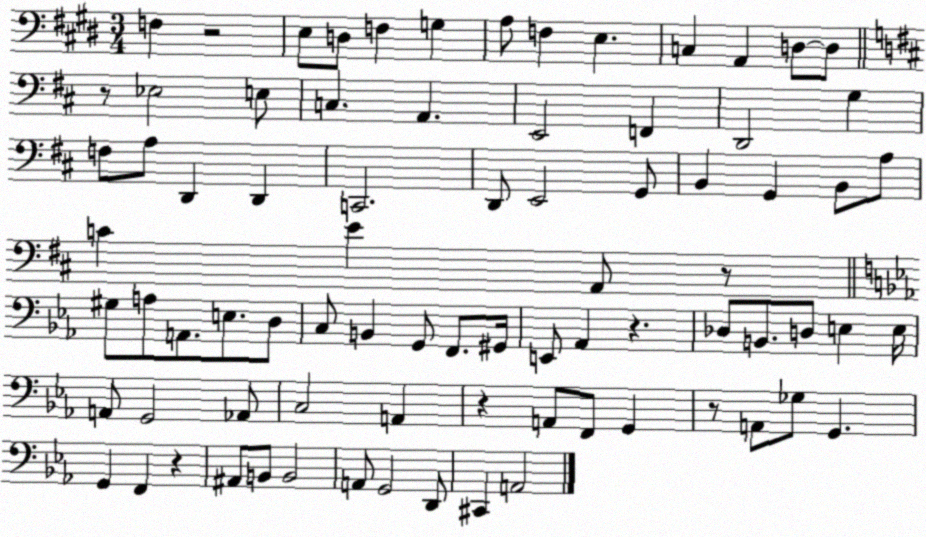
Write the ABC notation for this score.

X:1
T:
M:3/4
L:1/8
K:E clef=bass
=F,2 z4 | E, =D, =F,2 =G,2 | A, =F,2 E,3 | =C,2 A,,2 =D,- =D, ||
K:D clef=bass
z _E,4 =E, | =C,3 A,,3 | E,,4 =F,,2 | D,,4 G,2 |
=F, A, D,,2 D,,2 | =C,,6 | D,, E,,4 G,, | B,,2 G,,2 B,, A, |
=C2 E2 A,, z ||
K:Eb clef=bass
^G, =A, =A,,3/2 =E,3/2 D, | C, =B,,2 G,, F,,3/2 ^G,,/2 | =E,, A,,2 z3 | _D, =B,,3/2 =D, =E,2 =E,/2 |
=A,, G,,4 _A,, | C,4 =A,,2 | z2 =A,, F,, G,,2 | z =A,, _G, =G,,3 |
G,,2 F,,2 z2 | ^A,, =B,, =B,,4 | =A,, G,,4 D,, | ^C,,2 =A,,4 |]